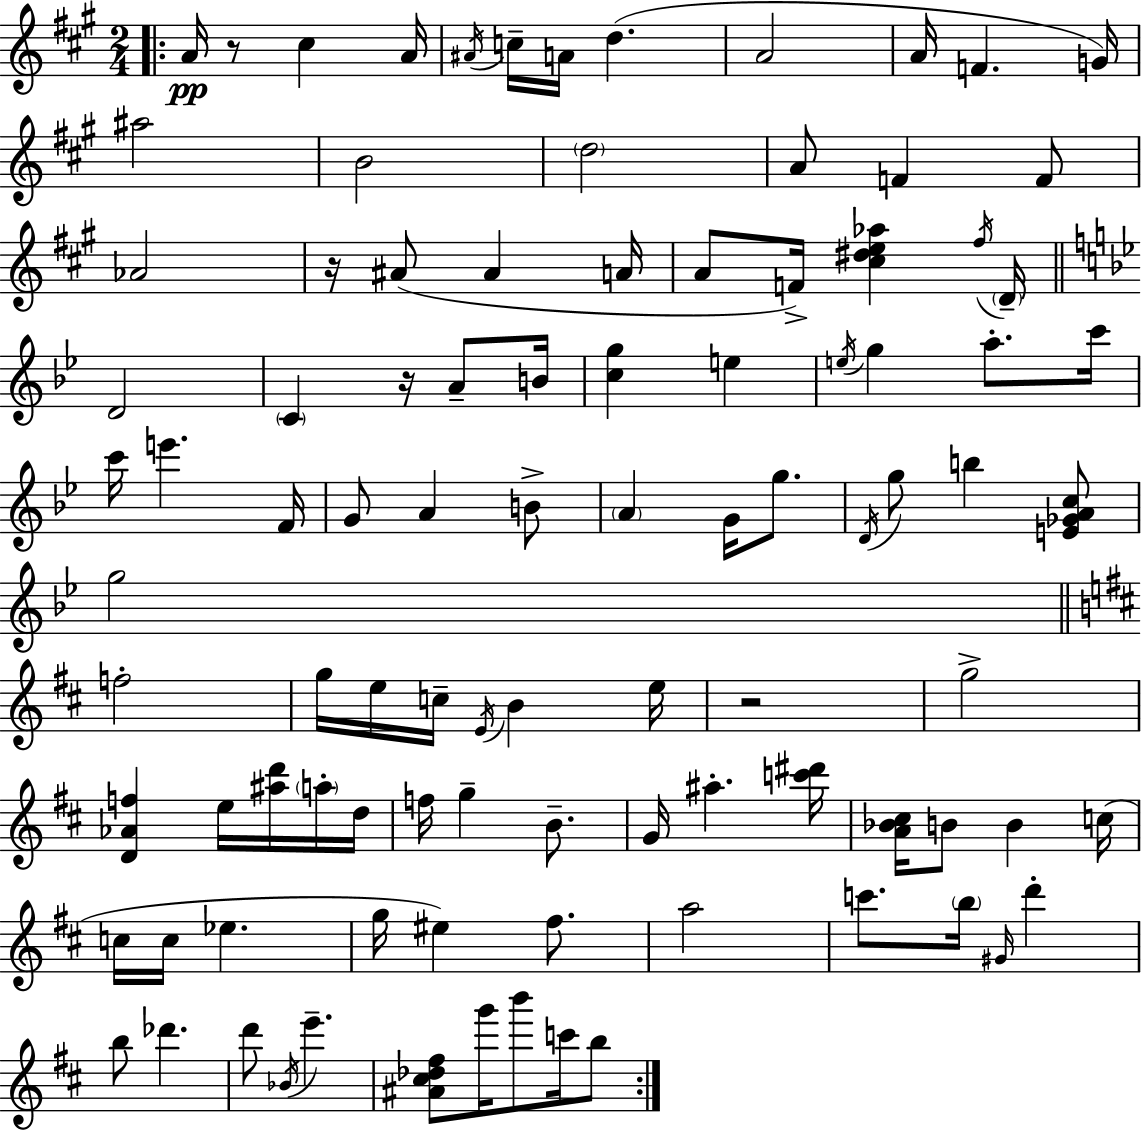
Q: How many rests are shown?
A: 4